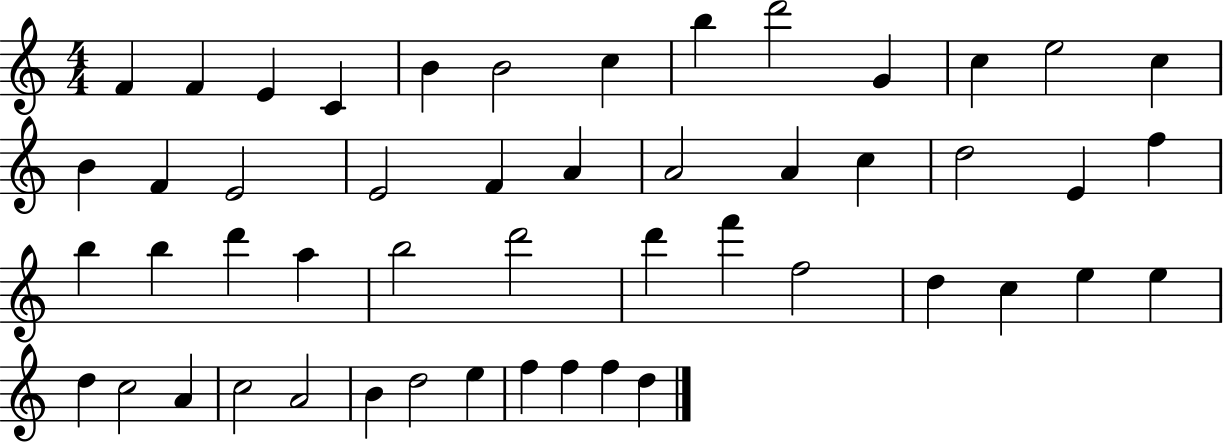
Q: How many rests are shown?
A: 0